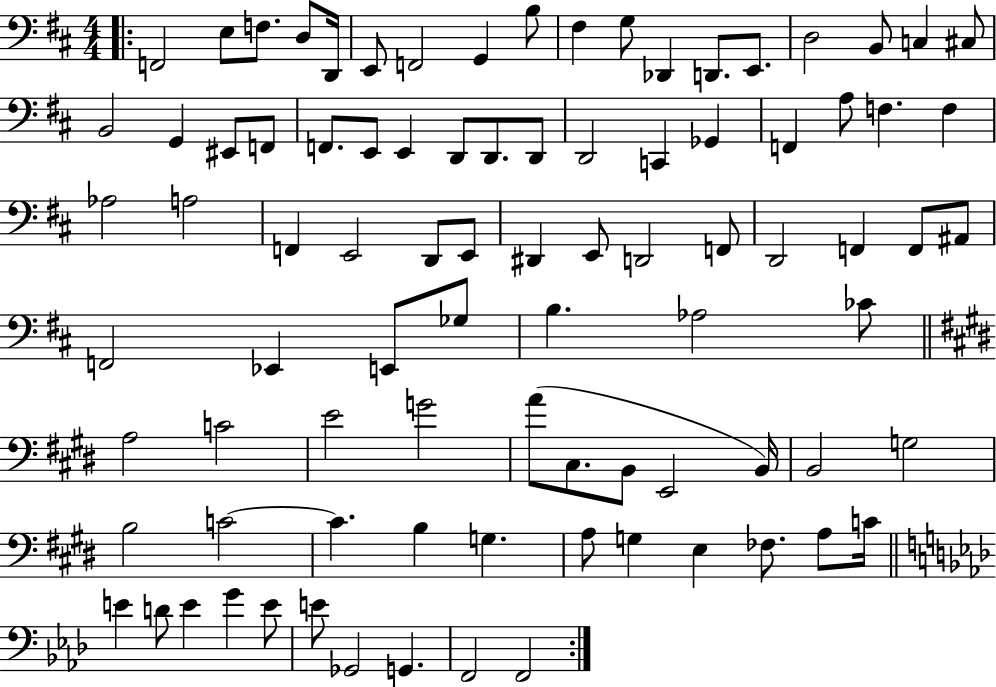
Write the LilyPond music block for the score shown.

{
  \clef bass
  \numericTimeSignature
  \time 4/4
  \key d \major
  \repeat volta 2 { \bar ".|:" f,2 e8 f8. d8 d,16 | e,8 f,2 g,4 b8 | fis4 g8 des,4 d,8. e,8. | d2 b,8 c4 cis8 | \break b,2 g,4 eis,8 f,8 | f,8. e,8 e,4 d,8 d,8. d,8 | d,2 c,4 ges,4 | f,4 a8 f4. f4 | \break aes2 a2 | f,4 e,2 d,8 e,8 | dis,4 e,8 d,2 f,8 | d,2 f,4 f,8 ais,8 | \break f,2 ees,4 e,8 ges8 | b4. aes2 ces'8 | \bar "||" \break \key e \major a2 c'2 | e'2 g'2 | a'8( cis8. b,8 e,2 b,16) | b,2 g2 | \break b2 c'2~ | c'4. b4 g4. | a8 g4 e4 fes8. a8 c'16 | \bar "||" \break \key aes \major e'4 d'8 e'4 g'4 e'8 | e'8 ges,2 g,4. | f,2 f,2 | }
}